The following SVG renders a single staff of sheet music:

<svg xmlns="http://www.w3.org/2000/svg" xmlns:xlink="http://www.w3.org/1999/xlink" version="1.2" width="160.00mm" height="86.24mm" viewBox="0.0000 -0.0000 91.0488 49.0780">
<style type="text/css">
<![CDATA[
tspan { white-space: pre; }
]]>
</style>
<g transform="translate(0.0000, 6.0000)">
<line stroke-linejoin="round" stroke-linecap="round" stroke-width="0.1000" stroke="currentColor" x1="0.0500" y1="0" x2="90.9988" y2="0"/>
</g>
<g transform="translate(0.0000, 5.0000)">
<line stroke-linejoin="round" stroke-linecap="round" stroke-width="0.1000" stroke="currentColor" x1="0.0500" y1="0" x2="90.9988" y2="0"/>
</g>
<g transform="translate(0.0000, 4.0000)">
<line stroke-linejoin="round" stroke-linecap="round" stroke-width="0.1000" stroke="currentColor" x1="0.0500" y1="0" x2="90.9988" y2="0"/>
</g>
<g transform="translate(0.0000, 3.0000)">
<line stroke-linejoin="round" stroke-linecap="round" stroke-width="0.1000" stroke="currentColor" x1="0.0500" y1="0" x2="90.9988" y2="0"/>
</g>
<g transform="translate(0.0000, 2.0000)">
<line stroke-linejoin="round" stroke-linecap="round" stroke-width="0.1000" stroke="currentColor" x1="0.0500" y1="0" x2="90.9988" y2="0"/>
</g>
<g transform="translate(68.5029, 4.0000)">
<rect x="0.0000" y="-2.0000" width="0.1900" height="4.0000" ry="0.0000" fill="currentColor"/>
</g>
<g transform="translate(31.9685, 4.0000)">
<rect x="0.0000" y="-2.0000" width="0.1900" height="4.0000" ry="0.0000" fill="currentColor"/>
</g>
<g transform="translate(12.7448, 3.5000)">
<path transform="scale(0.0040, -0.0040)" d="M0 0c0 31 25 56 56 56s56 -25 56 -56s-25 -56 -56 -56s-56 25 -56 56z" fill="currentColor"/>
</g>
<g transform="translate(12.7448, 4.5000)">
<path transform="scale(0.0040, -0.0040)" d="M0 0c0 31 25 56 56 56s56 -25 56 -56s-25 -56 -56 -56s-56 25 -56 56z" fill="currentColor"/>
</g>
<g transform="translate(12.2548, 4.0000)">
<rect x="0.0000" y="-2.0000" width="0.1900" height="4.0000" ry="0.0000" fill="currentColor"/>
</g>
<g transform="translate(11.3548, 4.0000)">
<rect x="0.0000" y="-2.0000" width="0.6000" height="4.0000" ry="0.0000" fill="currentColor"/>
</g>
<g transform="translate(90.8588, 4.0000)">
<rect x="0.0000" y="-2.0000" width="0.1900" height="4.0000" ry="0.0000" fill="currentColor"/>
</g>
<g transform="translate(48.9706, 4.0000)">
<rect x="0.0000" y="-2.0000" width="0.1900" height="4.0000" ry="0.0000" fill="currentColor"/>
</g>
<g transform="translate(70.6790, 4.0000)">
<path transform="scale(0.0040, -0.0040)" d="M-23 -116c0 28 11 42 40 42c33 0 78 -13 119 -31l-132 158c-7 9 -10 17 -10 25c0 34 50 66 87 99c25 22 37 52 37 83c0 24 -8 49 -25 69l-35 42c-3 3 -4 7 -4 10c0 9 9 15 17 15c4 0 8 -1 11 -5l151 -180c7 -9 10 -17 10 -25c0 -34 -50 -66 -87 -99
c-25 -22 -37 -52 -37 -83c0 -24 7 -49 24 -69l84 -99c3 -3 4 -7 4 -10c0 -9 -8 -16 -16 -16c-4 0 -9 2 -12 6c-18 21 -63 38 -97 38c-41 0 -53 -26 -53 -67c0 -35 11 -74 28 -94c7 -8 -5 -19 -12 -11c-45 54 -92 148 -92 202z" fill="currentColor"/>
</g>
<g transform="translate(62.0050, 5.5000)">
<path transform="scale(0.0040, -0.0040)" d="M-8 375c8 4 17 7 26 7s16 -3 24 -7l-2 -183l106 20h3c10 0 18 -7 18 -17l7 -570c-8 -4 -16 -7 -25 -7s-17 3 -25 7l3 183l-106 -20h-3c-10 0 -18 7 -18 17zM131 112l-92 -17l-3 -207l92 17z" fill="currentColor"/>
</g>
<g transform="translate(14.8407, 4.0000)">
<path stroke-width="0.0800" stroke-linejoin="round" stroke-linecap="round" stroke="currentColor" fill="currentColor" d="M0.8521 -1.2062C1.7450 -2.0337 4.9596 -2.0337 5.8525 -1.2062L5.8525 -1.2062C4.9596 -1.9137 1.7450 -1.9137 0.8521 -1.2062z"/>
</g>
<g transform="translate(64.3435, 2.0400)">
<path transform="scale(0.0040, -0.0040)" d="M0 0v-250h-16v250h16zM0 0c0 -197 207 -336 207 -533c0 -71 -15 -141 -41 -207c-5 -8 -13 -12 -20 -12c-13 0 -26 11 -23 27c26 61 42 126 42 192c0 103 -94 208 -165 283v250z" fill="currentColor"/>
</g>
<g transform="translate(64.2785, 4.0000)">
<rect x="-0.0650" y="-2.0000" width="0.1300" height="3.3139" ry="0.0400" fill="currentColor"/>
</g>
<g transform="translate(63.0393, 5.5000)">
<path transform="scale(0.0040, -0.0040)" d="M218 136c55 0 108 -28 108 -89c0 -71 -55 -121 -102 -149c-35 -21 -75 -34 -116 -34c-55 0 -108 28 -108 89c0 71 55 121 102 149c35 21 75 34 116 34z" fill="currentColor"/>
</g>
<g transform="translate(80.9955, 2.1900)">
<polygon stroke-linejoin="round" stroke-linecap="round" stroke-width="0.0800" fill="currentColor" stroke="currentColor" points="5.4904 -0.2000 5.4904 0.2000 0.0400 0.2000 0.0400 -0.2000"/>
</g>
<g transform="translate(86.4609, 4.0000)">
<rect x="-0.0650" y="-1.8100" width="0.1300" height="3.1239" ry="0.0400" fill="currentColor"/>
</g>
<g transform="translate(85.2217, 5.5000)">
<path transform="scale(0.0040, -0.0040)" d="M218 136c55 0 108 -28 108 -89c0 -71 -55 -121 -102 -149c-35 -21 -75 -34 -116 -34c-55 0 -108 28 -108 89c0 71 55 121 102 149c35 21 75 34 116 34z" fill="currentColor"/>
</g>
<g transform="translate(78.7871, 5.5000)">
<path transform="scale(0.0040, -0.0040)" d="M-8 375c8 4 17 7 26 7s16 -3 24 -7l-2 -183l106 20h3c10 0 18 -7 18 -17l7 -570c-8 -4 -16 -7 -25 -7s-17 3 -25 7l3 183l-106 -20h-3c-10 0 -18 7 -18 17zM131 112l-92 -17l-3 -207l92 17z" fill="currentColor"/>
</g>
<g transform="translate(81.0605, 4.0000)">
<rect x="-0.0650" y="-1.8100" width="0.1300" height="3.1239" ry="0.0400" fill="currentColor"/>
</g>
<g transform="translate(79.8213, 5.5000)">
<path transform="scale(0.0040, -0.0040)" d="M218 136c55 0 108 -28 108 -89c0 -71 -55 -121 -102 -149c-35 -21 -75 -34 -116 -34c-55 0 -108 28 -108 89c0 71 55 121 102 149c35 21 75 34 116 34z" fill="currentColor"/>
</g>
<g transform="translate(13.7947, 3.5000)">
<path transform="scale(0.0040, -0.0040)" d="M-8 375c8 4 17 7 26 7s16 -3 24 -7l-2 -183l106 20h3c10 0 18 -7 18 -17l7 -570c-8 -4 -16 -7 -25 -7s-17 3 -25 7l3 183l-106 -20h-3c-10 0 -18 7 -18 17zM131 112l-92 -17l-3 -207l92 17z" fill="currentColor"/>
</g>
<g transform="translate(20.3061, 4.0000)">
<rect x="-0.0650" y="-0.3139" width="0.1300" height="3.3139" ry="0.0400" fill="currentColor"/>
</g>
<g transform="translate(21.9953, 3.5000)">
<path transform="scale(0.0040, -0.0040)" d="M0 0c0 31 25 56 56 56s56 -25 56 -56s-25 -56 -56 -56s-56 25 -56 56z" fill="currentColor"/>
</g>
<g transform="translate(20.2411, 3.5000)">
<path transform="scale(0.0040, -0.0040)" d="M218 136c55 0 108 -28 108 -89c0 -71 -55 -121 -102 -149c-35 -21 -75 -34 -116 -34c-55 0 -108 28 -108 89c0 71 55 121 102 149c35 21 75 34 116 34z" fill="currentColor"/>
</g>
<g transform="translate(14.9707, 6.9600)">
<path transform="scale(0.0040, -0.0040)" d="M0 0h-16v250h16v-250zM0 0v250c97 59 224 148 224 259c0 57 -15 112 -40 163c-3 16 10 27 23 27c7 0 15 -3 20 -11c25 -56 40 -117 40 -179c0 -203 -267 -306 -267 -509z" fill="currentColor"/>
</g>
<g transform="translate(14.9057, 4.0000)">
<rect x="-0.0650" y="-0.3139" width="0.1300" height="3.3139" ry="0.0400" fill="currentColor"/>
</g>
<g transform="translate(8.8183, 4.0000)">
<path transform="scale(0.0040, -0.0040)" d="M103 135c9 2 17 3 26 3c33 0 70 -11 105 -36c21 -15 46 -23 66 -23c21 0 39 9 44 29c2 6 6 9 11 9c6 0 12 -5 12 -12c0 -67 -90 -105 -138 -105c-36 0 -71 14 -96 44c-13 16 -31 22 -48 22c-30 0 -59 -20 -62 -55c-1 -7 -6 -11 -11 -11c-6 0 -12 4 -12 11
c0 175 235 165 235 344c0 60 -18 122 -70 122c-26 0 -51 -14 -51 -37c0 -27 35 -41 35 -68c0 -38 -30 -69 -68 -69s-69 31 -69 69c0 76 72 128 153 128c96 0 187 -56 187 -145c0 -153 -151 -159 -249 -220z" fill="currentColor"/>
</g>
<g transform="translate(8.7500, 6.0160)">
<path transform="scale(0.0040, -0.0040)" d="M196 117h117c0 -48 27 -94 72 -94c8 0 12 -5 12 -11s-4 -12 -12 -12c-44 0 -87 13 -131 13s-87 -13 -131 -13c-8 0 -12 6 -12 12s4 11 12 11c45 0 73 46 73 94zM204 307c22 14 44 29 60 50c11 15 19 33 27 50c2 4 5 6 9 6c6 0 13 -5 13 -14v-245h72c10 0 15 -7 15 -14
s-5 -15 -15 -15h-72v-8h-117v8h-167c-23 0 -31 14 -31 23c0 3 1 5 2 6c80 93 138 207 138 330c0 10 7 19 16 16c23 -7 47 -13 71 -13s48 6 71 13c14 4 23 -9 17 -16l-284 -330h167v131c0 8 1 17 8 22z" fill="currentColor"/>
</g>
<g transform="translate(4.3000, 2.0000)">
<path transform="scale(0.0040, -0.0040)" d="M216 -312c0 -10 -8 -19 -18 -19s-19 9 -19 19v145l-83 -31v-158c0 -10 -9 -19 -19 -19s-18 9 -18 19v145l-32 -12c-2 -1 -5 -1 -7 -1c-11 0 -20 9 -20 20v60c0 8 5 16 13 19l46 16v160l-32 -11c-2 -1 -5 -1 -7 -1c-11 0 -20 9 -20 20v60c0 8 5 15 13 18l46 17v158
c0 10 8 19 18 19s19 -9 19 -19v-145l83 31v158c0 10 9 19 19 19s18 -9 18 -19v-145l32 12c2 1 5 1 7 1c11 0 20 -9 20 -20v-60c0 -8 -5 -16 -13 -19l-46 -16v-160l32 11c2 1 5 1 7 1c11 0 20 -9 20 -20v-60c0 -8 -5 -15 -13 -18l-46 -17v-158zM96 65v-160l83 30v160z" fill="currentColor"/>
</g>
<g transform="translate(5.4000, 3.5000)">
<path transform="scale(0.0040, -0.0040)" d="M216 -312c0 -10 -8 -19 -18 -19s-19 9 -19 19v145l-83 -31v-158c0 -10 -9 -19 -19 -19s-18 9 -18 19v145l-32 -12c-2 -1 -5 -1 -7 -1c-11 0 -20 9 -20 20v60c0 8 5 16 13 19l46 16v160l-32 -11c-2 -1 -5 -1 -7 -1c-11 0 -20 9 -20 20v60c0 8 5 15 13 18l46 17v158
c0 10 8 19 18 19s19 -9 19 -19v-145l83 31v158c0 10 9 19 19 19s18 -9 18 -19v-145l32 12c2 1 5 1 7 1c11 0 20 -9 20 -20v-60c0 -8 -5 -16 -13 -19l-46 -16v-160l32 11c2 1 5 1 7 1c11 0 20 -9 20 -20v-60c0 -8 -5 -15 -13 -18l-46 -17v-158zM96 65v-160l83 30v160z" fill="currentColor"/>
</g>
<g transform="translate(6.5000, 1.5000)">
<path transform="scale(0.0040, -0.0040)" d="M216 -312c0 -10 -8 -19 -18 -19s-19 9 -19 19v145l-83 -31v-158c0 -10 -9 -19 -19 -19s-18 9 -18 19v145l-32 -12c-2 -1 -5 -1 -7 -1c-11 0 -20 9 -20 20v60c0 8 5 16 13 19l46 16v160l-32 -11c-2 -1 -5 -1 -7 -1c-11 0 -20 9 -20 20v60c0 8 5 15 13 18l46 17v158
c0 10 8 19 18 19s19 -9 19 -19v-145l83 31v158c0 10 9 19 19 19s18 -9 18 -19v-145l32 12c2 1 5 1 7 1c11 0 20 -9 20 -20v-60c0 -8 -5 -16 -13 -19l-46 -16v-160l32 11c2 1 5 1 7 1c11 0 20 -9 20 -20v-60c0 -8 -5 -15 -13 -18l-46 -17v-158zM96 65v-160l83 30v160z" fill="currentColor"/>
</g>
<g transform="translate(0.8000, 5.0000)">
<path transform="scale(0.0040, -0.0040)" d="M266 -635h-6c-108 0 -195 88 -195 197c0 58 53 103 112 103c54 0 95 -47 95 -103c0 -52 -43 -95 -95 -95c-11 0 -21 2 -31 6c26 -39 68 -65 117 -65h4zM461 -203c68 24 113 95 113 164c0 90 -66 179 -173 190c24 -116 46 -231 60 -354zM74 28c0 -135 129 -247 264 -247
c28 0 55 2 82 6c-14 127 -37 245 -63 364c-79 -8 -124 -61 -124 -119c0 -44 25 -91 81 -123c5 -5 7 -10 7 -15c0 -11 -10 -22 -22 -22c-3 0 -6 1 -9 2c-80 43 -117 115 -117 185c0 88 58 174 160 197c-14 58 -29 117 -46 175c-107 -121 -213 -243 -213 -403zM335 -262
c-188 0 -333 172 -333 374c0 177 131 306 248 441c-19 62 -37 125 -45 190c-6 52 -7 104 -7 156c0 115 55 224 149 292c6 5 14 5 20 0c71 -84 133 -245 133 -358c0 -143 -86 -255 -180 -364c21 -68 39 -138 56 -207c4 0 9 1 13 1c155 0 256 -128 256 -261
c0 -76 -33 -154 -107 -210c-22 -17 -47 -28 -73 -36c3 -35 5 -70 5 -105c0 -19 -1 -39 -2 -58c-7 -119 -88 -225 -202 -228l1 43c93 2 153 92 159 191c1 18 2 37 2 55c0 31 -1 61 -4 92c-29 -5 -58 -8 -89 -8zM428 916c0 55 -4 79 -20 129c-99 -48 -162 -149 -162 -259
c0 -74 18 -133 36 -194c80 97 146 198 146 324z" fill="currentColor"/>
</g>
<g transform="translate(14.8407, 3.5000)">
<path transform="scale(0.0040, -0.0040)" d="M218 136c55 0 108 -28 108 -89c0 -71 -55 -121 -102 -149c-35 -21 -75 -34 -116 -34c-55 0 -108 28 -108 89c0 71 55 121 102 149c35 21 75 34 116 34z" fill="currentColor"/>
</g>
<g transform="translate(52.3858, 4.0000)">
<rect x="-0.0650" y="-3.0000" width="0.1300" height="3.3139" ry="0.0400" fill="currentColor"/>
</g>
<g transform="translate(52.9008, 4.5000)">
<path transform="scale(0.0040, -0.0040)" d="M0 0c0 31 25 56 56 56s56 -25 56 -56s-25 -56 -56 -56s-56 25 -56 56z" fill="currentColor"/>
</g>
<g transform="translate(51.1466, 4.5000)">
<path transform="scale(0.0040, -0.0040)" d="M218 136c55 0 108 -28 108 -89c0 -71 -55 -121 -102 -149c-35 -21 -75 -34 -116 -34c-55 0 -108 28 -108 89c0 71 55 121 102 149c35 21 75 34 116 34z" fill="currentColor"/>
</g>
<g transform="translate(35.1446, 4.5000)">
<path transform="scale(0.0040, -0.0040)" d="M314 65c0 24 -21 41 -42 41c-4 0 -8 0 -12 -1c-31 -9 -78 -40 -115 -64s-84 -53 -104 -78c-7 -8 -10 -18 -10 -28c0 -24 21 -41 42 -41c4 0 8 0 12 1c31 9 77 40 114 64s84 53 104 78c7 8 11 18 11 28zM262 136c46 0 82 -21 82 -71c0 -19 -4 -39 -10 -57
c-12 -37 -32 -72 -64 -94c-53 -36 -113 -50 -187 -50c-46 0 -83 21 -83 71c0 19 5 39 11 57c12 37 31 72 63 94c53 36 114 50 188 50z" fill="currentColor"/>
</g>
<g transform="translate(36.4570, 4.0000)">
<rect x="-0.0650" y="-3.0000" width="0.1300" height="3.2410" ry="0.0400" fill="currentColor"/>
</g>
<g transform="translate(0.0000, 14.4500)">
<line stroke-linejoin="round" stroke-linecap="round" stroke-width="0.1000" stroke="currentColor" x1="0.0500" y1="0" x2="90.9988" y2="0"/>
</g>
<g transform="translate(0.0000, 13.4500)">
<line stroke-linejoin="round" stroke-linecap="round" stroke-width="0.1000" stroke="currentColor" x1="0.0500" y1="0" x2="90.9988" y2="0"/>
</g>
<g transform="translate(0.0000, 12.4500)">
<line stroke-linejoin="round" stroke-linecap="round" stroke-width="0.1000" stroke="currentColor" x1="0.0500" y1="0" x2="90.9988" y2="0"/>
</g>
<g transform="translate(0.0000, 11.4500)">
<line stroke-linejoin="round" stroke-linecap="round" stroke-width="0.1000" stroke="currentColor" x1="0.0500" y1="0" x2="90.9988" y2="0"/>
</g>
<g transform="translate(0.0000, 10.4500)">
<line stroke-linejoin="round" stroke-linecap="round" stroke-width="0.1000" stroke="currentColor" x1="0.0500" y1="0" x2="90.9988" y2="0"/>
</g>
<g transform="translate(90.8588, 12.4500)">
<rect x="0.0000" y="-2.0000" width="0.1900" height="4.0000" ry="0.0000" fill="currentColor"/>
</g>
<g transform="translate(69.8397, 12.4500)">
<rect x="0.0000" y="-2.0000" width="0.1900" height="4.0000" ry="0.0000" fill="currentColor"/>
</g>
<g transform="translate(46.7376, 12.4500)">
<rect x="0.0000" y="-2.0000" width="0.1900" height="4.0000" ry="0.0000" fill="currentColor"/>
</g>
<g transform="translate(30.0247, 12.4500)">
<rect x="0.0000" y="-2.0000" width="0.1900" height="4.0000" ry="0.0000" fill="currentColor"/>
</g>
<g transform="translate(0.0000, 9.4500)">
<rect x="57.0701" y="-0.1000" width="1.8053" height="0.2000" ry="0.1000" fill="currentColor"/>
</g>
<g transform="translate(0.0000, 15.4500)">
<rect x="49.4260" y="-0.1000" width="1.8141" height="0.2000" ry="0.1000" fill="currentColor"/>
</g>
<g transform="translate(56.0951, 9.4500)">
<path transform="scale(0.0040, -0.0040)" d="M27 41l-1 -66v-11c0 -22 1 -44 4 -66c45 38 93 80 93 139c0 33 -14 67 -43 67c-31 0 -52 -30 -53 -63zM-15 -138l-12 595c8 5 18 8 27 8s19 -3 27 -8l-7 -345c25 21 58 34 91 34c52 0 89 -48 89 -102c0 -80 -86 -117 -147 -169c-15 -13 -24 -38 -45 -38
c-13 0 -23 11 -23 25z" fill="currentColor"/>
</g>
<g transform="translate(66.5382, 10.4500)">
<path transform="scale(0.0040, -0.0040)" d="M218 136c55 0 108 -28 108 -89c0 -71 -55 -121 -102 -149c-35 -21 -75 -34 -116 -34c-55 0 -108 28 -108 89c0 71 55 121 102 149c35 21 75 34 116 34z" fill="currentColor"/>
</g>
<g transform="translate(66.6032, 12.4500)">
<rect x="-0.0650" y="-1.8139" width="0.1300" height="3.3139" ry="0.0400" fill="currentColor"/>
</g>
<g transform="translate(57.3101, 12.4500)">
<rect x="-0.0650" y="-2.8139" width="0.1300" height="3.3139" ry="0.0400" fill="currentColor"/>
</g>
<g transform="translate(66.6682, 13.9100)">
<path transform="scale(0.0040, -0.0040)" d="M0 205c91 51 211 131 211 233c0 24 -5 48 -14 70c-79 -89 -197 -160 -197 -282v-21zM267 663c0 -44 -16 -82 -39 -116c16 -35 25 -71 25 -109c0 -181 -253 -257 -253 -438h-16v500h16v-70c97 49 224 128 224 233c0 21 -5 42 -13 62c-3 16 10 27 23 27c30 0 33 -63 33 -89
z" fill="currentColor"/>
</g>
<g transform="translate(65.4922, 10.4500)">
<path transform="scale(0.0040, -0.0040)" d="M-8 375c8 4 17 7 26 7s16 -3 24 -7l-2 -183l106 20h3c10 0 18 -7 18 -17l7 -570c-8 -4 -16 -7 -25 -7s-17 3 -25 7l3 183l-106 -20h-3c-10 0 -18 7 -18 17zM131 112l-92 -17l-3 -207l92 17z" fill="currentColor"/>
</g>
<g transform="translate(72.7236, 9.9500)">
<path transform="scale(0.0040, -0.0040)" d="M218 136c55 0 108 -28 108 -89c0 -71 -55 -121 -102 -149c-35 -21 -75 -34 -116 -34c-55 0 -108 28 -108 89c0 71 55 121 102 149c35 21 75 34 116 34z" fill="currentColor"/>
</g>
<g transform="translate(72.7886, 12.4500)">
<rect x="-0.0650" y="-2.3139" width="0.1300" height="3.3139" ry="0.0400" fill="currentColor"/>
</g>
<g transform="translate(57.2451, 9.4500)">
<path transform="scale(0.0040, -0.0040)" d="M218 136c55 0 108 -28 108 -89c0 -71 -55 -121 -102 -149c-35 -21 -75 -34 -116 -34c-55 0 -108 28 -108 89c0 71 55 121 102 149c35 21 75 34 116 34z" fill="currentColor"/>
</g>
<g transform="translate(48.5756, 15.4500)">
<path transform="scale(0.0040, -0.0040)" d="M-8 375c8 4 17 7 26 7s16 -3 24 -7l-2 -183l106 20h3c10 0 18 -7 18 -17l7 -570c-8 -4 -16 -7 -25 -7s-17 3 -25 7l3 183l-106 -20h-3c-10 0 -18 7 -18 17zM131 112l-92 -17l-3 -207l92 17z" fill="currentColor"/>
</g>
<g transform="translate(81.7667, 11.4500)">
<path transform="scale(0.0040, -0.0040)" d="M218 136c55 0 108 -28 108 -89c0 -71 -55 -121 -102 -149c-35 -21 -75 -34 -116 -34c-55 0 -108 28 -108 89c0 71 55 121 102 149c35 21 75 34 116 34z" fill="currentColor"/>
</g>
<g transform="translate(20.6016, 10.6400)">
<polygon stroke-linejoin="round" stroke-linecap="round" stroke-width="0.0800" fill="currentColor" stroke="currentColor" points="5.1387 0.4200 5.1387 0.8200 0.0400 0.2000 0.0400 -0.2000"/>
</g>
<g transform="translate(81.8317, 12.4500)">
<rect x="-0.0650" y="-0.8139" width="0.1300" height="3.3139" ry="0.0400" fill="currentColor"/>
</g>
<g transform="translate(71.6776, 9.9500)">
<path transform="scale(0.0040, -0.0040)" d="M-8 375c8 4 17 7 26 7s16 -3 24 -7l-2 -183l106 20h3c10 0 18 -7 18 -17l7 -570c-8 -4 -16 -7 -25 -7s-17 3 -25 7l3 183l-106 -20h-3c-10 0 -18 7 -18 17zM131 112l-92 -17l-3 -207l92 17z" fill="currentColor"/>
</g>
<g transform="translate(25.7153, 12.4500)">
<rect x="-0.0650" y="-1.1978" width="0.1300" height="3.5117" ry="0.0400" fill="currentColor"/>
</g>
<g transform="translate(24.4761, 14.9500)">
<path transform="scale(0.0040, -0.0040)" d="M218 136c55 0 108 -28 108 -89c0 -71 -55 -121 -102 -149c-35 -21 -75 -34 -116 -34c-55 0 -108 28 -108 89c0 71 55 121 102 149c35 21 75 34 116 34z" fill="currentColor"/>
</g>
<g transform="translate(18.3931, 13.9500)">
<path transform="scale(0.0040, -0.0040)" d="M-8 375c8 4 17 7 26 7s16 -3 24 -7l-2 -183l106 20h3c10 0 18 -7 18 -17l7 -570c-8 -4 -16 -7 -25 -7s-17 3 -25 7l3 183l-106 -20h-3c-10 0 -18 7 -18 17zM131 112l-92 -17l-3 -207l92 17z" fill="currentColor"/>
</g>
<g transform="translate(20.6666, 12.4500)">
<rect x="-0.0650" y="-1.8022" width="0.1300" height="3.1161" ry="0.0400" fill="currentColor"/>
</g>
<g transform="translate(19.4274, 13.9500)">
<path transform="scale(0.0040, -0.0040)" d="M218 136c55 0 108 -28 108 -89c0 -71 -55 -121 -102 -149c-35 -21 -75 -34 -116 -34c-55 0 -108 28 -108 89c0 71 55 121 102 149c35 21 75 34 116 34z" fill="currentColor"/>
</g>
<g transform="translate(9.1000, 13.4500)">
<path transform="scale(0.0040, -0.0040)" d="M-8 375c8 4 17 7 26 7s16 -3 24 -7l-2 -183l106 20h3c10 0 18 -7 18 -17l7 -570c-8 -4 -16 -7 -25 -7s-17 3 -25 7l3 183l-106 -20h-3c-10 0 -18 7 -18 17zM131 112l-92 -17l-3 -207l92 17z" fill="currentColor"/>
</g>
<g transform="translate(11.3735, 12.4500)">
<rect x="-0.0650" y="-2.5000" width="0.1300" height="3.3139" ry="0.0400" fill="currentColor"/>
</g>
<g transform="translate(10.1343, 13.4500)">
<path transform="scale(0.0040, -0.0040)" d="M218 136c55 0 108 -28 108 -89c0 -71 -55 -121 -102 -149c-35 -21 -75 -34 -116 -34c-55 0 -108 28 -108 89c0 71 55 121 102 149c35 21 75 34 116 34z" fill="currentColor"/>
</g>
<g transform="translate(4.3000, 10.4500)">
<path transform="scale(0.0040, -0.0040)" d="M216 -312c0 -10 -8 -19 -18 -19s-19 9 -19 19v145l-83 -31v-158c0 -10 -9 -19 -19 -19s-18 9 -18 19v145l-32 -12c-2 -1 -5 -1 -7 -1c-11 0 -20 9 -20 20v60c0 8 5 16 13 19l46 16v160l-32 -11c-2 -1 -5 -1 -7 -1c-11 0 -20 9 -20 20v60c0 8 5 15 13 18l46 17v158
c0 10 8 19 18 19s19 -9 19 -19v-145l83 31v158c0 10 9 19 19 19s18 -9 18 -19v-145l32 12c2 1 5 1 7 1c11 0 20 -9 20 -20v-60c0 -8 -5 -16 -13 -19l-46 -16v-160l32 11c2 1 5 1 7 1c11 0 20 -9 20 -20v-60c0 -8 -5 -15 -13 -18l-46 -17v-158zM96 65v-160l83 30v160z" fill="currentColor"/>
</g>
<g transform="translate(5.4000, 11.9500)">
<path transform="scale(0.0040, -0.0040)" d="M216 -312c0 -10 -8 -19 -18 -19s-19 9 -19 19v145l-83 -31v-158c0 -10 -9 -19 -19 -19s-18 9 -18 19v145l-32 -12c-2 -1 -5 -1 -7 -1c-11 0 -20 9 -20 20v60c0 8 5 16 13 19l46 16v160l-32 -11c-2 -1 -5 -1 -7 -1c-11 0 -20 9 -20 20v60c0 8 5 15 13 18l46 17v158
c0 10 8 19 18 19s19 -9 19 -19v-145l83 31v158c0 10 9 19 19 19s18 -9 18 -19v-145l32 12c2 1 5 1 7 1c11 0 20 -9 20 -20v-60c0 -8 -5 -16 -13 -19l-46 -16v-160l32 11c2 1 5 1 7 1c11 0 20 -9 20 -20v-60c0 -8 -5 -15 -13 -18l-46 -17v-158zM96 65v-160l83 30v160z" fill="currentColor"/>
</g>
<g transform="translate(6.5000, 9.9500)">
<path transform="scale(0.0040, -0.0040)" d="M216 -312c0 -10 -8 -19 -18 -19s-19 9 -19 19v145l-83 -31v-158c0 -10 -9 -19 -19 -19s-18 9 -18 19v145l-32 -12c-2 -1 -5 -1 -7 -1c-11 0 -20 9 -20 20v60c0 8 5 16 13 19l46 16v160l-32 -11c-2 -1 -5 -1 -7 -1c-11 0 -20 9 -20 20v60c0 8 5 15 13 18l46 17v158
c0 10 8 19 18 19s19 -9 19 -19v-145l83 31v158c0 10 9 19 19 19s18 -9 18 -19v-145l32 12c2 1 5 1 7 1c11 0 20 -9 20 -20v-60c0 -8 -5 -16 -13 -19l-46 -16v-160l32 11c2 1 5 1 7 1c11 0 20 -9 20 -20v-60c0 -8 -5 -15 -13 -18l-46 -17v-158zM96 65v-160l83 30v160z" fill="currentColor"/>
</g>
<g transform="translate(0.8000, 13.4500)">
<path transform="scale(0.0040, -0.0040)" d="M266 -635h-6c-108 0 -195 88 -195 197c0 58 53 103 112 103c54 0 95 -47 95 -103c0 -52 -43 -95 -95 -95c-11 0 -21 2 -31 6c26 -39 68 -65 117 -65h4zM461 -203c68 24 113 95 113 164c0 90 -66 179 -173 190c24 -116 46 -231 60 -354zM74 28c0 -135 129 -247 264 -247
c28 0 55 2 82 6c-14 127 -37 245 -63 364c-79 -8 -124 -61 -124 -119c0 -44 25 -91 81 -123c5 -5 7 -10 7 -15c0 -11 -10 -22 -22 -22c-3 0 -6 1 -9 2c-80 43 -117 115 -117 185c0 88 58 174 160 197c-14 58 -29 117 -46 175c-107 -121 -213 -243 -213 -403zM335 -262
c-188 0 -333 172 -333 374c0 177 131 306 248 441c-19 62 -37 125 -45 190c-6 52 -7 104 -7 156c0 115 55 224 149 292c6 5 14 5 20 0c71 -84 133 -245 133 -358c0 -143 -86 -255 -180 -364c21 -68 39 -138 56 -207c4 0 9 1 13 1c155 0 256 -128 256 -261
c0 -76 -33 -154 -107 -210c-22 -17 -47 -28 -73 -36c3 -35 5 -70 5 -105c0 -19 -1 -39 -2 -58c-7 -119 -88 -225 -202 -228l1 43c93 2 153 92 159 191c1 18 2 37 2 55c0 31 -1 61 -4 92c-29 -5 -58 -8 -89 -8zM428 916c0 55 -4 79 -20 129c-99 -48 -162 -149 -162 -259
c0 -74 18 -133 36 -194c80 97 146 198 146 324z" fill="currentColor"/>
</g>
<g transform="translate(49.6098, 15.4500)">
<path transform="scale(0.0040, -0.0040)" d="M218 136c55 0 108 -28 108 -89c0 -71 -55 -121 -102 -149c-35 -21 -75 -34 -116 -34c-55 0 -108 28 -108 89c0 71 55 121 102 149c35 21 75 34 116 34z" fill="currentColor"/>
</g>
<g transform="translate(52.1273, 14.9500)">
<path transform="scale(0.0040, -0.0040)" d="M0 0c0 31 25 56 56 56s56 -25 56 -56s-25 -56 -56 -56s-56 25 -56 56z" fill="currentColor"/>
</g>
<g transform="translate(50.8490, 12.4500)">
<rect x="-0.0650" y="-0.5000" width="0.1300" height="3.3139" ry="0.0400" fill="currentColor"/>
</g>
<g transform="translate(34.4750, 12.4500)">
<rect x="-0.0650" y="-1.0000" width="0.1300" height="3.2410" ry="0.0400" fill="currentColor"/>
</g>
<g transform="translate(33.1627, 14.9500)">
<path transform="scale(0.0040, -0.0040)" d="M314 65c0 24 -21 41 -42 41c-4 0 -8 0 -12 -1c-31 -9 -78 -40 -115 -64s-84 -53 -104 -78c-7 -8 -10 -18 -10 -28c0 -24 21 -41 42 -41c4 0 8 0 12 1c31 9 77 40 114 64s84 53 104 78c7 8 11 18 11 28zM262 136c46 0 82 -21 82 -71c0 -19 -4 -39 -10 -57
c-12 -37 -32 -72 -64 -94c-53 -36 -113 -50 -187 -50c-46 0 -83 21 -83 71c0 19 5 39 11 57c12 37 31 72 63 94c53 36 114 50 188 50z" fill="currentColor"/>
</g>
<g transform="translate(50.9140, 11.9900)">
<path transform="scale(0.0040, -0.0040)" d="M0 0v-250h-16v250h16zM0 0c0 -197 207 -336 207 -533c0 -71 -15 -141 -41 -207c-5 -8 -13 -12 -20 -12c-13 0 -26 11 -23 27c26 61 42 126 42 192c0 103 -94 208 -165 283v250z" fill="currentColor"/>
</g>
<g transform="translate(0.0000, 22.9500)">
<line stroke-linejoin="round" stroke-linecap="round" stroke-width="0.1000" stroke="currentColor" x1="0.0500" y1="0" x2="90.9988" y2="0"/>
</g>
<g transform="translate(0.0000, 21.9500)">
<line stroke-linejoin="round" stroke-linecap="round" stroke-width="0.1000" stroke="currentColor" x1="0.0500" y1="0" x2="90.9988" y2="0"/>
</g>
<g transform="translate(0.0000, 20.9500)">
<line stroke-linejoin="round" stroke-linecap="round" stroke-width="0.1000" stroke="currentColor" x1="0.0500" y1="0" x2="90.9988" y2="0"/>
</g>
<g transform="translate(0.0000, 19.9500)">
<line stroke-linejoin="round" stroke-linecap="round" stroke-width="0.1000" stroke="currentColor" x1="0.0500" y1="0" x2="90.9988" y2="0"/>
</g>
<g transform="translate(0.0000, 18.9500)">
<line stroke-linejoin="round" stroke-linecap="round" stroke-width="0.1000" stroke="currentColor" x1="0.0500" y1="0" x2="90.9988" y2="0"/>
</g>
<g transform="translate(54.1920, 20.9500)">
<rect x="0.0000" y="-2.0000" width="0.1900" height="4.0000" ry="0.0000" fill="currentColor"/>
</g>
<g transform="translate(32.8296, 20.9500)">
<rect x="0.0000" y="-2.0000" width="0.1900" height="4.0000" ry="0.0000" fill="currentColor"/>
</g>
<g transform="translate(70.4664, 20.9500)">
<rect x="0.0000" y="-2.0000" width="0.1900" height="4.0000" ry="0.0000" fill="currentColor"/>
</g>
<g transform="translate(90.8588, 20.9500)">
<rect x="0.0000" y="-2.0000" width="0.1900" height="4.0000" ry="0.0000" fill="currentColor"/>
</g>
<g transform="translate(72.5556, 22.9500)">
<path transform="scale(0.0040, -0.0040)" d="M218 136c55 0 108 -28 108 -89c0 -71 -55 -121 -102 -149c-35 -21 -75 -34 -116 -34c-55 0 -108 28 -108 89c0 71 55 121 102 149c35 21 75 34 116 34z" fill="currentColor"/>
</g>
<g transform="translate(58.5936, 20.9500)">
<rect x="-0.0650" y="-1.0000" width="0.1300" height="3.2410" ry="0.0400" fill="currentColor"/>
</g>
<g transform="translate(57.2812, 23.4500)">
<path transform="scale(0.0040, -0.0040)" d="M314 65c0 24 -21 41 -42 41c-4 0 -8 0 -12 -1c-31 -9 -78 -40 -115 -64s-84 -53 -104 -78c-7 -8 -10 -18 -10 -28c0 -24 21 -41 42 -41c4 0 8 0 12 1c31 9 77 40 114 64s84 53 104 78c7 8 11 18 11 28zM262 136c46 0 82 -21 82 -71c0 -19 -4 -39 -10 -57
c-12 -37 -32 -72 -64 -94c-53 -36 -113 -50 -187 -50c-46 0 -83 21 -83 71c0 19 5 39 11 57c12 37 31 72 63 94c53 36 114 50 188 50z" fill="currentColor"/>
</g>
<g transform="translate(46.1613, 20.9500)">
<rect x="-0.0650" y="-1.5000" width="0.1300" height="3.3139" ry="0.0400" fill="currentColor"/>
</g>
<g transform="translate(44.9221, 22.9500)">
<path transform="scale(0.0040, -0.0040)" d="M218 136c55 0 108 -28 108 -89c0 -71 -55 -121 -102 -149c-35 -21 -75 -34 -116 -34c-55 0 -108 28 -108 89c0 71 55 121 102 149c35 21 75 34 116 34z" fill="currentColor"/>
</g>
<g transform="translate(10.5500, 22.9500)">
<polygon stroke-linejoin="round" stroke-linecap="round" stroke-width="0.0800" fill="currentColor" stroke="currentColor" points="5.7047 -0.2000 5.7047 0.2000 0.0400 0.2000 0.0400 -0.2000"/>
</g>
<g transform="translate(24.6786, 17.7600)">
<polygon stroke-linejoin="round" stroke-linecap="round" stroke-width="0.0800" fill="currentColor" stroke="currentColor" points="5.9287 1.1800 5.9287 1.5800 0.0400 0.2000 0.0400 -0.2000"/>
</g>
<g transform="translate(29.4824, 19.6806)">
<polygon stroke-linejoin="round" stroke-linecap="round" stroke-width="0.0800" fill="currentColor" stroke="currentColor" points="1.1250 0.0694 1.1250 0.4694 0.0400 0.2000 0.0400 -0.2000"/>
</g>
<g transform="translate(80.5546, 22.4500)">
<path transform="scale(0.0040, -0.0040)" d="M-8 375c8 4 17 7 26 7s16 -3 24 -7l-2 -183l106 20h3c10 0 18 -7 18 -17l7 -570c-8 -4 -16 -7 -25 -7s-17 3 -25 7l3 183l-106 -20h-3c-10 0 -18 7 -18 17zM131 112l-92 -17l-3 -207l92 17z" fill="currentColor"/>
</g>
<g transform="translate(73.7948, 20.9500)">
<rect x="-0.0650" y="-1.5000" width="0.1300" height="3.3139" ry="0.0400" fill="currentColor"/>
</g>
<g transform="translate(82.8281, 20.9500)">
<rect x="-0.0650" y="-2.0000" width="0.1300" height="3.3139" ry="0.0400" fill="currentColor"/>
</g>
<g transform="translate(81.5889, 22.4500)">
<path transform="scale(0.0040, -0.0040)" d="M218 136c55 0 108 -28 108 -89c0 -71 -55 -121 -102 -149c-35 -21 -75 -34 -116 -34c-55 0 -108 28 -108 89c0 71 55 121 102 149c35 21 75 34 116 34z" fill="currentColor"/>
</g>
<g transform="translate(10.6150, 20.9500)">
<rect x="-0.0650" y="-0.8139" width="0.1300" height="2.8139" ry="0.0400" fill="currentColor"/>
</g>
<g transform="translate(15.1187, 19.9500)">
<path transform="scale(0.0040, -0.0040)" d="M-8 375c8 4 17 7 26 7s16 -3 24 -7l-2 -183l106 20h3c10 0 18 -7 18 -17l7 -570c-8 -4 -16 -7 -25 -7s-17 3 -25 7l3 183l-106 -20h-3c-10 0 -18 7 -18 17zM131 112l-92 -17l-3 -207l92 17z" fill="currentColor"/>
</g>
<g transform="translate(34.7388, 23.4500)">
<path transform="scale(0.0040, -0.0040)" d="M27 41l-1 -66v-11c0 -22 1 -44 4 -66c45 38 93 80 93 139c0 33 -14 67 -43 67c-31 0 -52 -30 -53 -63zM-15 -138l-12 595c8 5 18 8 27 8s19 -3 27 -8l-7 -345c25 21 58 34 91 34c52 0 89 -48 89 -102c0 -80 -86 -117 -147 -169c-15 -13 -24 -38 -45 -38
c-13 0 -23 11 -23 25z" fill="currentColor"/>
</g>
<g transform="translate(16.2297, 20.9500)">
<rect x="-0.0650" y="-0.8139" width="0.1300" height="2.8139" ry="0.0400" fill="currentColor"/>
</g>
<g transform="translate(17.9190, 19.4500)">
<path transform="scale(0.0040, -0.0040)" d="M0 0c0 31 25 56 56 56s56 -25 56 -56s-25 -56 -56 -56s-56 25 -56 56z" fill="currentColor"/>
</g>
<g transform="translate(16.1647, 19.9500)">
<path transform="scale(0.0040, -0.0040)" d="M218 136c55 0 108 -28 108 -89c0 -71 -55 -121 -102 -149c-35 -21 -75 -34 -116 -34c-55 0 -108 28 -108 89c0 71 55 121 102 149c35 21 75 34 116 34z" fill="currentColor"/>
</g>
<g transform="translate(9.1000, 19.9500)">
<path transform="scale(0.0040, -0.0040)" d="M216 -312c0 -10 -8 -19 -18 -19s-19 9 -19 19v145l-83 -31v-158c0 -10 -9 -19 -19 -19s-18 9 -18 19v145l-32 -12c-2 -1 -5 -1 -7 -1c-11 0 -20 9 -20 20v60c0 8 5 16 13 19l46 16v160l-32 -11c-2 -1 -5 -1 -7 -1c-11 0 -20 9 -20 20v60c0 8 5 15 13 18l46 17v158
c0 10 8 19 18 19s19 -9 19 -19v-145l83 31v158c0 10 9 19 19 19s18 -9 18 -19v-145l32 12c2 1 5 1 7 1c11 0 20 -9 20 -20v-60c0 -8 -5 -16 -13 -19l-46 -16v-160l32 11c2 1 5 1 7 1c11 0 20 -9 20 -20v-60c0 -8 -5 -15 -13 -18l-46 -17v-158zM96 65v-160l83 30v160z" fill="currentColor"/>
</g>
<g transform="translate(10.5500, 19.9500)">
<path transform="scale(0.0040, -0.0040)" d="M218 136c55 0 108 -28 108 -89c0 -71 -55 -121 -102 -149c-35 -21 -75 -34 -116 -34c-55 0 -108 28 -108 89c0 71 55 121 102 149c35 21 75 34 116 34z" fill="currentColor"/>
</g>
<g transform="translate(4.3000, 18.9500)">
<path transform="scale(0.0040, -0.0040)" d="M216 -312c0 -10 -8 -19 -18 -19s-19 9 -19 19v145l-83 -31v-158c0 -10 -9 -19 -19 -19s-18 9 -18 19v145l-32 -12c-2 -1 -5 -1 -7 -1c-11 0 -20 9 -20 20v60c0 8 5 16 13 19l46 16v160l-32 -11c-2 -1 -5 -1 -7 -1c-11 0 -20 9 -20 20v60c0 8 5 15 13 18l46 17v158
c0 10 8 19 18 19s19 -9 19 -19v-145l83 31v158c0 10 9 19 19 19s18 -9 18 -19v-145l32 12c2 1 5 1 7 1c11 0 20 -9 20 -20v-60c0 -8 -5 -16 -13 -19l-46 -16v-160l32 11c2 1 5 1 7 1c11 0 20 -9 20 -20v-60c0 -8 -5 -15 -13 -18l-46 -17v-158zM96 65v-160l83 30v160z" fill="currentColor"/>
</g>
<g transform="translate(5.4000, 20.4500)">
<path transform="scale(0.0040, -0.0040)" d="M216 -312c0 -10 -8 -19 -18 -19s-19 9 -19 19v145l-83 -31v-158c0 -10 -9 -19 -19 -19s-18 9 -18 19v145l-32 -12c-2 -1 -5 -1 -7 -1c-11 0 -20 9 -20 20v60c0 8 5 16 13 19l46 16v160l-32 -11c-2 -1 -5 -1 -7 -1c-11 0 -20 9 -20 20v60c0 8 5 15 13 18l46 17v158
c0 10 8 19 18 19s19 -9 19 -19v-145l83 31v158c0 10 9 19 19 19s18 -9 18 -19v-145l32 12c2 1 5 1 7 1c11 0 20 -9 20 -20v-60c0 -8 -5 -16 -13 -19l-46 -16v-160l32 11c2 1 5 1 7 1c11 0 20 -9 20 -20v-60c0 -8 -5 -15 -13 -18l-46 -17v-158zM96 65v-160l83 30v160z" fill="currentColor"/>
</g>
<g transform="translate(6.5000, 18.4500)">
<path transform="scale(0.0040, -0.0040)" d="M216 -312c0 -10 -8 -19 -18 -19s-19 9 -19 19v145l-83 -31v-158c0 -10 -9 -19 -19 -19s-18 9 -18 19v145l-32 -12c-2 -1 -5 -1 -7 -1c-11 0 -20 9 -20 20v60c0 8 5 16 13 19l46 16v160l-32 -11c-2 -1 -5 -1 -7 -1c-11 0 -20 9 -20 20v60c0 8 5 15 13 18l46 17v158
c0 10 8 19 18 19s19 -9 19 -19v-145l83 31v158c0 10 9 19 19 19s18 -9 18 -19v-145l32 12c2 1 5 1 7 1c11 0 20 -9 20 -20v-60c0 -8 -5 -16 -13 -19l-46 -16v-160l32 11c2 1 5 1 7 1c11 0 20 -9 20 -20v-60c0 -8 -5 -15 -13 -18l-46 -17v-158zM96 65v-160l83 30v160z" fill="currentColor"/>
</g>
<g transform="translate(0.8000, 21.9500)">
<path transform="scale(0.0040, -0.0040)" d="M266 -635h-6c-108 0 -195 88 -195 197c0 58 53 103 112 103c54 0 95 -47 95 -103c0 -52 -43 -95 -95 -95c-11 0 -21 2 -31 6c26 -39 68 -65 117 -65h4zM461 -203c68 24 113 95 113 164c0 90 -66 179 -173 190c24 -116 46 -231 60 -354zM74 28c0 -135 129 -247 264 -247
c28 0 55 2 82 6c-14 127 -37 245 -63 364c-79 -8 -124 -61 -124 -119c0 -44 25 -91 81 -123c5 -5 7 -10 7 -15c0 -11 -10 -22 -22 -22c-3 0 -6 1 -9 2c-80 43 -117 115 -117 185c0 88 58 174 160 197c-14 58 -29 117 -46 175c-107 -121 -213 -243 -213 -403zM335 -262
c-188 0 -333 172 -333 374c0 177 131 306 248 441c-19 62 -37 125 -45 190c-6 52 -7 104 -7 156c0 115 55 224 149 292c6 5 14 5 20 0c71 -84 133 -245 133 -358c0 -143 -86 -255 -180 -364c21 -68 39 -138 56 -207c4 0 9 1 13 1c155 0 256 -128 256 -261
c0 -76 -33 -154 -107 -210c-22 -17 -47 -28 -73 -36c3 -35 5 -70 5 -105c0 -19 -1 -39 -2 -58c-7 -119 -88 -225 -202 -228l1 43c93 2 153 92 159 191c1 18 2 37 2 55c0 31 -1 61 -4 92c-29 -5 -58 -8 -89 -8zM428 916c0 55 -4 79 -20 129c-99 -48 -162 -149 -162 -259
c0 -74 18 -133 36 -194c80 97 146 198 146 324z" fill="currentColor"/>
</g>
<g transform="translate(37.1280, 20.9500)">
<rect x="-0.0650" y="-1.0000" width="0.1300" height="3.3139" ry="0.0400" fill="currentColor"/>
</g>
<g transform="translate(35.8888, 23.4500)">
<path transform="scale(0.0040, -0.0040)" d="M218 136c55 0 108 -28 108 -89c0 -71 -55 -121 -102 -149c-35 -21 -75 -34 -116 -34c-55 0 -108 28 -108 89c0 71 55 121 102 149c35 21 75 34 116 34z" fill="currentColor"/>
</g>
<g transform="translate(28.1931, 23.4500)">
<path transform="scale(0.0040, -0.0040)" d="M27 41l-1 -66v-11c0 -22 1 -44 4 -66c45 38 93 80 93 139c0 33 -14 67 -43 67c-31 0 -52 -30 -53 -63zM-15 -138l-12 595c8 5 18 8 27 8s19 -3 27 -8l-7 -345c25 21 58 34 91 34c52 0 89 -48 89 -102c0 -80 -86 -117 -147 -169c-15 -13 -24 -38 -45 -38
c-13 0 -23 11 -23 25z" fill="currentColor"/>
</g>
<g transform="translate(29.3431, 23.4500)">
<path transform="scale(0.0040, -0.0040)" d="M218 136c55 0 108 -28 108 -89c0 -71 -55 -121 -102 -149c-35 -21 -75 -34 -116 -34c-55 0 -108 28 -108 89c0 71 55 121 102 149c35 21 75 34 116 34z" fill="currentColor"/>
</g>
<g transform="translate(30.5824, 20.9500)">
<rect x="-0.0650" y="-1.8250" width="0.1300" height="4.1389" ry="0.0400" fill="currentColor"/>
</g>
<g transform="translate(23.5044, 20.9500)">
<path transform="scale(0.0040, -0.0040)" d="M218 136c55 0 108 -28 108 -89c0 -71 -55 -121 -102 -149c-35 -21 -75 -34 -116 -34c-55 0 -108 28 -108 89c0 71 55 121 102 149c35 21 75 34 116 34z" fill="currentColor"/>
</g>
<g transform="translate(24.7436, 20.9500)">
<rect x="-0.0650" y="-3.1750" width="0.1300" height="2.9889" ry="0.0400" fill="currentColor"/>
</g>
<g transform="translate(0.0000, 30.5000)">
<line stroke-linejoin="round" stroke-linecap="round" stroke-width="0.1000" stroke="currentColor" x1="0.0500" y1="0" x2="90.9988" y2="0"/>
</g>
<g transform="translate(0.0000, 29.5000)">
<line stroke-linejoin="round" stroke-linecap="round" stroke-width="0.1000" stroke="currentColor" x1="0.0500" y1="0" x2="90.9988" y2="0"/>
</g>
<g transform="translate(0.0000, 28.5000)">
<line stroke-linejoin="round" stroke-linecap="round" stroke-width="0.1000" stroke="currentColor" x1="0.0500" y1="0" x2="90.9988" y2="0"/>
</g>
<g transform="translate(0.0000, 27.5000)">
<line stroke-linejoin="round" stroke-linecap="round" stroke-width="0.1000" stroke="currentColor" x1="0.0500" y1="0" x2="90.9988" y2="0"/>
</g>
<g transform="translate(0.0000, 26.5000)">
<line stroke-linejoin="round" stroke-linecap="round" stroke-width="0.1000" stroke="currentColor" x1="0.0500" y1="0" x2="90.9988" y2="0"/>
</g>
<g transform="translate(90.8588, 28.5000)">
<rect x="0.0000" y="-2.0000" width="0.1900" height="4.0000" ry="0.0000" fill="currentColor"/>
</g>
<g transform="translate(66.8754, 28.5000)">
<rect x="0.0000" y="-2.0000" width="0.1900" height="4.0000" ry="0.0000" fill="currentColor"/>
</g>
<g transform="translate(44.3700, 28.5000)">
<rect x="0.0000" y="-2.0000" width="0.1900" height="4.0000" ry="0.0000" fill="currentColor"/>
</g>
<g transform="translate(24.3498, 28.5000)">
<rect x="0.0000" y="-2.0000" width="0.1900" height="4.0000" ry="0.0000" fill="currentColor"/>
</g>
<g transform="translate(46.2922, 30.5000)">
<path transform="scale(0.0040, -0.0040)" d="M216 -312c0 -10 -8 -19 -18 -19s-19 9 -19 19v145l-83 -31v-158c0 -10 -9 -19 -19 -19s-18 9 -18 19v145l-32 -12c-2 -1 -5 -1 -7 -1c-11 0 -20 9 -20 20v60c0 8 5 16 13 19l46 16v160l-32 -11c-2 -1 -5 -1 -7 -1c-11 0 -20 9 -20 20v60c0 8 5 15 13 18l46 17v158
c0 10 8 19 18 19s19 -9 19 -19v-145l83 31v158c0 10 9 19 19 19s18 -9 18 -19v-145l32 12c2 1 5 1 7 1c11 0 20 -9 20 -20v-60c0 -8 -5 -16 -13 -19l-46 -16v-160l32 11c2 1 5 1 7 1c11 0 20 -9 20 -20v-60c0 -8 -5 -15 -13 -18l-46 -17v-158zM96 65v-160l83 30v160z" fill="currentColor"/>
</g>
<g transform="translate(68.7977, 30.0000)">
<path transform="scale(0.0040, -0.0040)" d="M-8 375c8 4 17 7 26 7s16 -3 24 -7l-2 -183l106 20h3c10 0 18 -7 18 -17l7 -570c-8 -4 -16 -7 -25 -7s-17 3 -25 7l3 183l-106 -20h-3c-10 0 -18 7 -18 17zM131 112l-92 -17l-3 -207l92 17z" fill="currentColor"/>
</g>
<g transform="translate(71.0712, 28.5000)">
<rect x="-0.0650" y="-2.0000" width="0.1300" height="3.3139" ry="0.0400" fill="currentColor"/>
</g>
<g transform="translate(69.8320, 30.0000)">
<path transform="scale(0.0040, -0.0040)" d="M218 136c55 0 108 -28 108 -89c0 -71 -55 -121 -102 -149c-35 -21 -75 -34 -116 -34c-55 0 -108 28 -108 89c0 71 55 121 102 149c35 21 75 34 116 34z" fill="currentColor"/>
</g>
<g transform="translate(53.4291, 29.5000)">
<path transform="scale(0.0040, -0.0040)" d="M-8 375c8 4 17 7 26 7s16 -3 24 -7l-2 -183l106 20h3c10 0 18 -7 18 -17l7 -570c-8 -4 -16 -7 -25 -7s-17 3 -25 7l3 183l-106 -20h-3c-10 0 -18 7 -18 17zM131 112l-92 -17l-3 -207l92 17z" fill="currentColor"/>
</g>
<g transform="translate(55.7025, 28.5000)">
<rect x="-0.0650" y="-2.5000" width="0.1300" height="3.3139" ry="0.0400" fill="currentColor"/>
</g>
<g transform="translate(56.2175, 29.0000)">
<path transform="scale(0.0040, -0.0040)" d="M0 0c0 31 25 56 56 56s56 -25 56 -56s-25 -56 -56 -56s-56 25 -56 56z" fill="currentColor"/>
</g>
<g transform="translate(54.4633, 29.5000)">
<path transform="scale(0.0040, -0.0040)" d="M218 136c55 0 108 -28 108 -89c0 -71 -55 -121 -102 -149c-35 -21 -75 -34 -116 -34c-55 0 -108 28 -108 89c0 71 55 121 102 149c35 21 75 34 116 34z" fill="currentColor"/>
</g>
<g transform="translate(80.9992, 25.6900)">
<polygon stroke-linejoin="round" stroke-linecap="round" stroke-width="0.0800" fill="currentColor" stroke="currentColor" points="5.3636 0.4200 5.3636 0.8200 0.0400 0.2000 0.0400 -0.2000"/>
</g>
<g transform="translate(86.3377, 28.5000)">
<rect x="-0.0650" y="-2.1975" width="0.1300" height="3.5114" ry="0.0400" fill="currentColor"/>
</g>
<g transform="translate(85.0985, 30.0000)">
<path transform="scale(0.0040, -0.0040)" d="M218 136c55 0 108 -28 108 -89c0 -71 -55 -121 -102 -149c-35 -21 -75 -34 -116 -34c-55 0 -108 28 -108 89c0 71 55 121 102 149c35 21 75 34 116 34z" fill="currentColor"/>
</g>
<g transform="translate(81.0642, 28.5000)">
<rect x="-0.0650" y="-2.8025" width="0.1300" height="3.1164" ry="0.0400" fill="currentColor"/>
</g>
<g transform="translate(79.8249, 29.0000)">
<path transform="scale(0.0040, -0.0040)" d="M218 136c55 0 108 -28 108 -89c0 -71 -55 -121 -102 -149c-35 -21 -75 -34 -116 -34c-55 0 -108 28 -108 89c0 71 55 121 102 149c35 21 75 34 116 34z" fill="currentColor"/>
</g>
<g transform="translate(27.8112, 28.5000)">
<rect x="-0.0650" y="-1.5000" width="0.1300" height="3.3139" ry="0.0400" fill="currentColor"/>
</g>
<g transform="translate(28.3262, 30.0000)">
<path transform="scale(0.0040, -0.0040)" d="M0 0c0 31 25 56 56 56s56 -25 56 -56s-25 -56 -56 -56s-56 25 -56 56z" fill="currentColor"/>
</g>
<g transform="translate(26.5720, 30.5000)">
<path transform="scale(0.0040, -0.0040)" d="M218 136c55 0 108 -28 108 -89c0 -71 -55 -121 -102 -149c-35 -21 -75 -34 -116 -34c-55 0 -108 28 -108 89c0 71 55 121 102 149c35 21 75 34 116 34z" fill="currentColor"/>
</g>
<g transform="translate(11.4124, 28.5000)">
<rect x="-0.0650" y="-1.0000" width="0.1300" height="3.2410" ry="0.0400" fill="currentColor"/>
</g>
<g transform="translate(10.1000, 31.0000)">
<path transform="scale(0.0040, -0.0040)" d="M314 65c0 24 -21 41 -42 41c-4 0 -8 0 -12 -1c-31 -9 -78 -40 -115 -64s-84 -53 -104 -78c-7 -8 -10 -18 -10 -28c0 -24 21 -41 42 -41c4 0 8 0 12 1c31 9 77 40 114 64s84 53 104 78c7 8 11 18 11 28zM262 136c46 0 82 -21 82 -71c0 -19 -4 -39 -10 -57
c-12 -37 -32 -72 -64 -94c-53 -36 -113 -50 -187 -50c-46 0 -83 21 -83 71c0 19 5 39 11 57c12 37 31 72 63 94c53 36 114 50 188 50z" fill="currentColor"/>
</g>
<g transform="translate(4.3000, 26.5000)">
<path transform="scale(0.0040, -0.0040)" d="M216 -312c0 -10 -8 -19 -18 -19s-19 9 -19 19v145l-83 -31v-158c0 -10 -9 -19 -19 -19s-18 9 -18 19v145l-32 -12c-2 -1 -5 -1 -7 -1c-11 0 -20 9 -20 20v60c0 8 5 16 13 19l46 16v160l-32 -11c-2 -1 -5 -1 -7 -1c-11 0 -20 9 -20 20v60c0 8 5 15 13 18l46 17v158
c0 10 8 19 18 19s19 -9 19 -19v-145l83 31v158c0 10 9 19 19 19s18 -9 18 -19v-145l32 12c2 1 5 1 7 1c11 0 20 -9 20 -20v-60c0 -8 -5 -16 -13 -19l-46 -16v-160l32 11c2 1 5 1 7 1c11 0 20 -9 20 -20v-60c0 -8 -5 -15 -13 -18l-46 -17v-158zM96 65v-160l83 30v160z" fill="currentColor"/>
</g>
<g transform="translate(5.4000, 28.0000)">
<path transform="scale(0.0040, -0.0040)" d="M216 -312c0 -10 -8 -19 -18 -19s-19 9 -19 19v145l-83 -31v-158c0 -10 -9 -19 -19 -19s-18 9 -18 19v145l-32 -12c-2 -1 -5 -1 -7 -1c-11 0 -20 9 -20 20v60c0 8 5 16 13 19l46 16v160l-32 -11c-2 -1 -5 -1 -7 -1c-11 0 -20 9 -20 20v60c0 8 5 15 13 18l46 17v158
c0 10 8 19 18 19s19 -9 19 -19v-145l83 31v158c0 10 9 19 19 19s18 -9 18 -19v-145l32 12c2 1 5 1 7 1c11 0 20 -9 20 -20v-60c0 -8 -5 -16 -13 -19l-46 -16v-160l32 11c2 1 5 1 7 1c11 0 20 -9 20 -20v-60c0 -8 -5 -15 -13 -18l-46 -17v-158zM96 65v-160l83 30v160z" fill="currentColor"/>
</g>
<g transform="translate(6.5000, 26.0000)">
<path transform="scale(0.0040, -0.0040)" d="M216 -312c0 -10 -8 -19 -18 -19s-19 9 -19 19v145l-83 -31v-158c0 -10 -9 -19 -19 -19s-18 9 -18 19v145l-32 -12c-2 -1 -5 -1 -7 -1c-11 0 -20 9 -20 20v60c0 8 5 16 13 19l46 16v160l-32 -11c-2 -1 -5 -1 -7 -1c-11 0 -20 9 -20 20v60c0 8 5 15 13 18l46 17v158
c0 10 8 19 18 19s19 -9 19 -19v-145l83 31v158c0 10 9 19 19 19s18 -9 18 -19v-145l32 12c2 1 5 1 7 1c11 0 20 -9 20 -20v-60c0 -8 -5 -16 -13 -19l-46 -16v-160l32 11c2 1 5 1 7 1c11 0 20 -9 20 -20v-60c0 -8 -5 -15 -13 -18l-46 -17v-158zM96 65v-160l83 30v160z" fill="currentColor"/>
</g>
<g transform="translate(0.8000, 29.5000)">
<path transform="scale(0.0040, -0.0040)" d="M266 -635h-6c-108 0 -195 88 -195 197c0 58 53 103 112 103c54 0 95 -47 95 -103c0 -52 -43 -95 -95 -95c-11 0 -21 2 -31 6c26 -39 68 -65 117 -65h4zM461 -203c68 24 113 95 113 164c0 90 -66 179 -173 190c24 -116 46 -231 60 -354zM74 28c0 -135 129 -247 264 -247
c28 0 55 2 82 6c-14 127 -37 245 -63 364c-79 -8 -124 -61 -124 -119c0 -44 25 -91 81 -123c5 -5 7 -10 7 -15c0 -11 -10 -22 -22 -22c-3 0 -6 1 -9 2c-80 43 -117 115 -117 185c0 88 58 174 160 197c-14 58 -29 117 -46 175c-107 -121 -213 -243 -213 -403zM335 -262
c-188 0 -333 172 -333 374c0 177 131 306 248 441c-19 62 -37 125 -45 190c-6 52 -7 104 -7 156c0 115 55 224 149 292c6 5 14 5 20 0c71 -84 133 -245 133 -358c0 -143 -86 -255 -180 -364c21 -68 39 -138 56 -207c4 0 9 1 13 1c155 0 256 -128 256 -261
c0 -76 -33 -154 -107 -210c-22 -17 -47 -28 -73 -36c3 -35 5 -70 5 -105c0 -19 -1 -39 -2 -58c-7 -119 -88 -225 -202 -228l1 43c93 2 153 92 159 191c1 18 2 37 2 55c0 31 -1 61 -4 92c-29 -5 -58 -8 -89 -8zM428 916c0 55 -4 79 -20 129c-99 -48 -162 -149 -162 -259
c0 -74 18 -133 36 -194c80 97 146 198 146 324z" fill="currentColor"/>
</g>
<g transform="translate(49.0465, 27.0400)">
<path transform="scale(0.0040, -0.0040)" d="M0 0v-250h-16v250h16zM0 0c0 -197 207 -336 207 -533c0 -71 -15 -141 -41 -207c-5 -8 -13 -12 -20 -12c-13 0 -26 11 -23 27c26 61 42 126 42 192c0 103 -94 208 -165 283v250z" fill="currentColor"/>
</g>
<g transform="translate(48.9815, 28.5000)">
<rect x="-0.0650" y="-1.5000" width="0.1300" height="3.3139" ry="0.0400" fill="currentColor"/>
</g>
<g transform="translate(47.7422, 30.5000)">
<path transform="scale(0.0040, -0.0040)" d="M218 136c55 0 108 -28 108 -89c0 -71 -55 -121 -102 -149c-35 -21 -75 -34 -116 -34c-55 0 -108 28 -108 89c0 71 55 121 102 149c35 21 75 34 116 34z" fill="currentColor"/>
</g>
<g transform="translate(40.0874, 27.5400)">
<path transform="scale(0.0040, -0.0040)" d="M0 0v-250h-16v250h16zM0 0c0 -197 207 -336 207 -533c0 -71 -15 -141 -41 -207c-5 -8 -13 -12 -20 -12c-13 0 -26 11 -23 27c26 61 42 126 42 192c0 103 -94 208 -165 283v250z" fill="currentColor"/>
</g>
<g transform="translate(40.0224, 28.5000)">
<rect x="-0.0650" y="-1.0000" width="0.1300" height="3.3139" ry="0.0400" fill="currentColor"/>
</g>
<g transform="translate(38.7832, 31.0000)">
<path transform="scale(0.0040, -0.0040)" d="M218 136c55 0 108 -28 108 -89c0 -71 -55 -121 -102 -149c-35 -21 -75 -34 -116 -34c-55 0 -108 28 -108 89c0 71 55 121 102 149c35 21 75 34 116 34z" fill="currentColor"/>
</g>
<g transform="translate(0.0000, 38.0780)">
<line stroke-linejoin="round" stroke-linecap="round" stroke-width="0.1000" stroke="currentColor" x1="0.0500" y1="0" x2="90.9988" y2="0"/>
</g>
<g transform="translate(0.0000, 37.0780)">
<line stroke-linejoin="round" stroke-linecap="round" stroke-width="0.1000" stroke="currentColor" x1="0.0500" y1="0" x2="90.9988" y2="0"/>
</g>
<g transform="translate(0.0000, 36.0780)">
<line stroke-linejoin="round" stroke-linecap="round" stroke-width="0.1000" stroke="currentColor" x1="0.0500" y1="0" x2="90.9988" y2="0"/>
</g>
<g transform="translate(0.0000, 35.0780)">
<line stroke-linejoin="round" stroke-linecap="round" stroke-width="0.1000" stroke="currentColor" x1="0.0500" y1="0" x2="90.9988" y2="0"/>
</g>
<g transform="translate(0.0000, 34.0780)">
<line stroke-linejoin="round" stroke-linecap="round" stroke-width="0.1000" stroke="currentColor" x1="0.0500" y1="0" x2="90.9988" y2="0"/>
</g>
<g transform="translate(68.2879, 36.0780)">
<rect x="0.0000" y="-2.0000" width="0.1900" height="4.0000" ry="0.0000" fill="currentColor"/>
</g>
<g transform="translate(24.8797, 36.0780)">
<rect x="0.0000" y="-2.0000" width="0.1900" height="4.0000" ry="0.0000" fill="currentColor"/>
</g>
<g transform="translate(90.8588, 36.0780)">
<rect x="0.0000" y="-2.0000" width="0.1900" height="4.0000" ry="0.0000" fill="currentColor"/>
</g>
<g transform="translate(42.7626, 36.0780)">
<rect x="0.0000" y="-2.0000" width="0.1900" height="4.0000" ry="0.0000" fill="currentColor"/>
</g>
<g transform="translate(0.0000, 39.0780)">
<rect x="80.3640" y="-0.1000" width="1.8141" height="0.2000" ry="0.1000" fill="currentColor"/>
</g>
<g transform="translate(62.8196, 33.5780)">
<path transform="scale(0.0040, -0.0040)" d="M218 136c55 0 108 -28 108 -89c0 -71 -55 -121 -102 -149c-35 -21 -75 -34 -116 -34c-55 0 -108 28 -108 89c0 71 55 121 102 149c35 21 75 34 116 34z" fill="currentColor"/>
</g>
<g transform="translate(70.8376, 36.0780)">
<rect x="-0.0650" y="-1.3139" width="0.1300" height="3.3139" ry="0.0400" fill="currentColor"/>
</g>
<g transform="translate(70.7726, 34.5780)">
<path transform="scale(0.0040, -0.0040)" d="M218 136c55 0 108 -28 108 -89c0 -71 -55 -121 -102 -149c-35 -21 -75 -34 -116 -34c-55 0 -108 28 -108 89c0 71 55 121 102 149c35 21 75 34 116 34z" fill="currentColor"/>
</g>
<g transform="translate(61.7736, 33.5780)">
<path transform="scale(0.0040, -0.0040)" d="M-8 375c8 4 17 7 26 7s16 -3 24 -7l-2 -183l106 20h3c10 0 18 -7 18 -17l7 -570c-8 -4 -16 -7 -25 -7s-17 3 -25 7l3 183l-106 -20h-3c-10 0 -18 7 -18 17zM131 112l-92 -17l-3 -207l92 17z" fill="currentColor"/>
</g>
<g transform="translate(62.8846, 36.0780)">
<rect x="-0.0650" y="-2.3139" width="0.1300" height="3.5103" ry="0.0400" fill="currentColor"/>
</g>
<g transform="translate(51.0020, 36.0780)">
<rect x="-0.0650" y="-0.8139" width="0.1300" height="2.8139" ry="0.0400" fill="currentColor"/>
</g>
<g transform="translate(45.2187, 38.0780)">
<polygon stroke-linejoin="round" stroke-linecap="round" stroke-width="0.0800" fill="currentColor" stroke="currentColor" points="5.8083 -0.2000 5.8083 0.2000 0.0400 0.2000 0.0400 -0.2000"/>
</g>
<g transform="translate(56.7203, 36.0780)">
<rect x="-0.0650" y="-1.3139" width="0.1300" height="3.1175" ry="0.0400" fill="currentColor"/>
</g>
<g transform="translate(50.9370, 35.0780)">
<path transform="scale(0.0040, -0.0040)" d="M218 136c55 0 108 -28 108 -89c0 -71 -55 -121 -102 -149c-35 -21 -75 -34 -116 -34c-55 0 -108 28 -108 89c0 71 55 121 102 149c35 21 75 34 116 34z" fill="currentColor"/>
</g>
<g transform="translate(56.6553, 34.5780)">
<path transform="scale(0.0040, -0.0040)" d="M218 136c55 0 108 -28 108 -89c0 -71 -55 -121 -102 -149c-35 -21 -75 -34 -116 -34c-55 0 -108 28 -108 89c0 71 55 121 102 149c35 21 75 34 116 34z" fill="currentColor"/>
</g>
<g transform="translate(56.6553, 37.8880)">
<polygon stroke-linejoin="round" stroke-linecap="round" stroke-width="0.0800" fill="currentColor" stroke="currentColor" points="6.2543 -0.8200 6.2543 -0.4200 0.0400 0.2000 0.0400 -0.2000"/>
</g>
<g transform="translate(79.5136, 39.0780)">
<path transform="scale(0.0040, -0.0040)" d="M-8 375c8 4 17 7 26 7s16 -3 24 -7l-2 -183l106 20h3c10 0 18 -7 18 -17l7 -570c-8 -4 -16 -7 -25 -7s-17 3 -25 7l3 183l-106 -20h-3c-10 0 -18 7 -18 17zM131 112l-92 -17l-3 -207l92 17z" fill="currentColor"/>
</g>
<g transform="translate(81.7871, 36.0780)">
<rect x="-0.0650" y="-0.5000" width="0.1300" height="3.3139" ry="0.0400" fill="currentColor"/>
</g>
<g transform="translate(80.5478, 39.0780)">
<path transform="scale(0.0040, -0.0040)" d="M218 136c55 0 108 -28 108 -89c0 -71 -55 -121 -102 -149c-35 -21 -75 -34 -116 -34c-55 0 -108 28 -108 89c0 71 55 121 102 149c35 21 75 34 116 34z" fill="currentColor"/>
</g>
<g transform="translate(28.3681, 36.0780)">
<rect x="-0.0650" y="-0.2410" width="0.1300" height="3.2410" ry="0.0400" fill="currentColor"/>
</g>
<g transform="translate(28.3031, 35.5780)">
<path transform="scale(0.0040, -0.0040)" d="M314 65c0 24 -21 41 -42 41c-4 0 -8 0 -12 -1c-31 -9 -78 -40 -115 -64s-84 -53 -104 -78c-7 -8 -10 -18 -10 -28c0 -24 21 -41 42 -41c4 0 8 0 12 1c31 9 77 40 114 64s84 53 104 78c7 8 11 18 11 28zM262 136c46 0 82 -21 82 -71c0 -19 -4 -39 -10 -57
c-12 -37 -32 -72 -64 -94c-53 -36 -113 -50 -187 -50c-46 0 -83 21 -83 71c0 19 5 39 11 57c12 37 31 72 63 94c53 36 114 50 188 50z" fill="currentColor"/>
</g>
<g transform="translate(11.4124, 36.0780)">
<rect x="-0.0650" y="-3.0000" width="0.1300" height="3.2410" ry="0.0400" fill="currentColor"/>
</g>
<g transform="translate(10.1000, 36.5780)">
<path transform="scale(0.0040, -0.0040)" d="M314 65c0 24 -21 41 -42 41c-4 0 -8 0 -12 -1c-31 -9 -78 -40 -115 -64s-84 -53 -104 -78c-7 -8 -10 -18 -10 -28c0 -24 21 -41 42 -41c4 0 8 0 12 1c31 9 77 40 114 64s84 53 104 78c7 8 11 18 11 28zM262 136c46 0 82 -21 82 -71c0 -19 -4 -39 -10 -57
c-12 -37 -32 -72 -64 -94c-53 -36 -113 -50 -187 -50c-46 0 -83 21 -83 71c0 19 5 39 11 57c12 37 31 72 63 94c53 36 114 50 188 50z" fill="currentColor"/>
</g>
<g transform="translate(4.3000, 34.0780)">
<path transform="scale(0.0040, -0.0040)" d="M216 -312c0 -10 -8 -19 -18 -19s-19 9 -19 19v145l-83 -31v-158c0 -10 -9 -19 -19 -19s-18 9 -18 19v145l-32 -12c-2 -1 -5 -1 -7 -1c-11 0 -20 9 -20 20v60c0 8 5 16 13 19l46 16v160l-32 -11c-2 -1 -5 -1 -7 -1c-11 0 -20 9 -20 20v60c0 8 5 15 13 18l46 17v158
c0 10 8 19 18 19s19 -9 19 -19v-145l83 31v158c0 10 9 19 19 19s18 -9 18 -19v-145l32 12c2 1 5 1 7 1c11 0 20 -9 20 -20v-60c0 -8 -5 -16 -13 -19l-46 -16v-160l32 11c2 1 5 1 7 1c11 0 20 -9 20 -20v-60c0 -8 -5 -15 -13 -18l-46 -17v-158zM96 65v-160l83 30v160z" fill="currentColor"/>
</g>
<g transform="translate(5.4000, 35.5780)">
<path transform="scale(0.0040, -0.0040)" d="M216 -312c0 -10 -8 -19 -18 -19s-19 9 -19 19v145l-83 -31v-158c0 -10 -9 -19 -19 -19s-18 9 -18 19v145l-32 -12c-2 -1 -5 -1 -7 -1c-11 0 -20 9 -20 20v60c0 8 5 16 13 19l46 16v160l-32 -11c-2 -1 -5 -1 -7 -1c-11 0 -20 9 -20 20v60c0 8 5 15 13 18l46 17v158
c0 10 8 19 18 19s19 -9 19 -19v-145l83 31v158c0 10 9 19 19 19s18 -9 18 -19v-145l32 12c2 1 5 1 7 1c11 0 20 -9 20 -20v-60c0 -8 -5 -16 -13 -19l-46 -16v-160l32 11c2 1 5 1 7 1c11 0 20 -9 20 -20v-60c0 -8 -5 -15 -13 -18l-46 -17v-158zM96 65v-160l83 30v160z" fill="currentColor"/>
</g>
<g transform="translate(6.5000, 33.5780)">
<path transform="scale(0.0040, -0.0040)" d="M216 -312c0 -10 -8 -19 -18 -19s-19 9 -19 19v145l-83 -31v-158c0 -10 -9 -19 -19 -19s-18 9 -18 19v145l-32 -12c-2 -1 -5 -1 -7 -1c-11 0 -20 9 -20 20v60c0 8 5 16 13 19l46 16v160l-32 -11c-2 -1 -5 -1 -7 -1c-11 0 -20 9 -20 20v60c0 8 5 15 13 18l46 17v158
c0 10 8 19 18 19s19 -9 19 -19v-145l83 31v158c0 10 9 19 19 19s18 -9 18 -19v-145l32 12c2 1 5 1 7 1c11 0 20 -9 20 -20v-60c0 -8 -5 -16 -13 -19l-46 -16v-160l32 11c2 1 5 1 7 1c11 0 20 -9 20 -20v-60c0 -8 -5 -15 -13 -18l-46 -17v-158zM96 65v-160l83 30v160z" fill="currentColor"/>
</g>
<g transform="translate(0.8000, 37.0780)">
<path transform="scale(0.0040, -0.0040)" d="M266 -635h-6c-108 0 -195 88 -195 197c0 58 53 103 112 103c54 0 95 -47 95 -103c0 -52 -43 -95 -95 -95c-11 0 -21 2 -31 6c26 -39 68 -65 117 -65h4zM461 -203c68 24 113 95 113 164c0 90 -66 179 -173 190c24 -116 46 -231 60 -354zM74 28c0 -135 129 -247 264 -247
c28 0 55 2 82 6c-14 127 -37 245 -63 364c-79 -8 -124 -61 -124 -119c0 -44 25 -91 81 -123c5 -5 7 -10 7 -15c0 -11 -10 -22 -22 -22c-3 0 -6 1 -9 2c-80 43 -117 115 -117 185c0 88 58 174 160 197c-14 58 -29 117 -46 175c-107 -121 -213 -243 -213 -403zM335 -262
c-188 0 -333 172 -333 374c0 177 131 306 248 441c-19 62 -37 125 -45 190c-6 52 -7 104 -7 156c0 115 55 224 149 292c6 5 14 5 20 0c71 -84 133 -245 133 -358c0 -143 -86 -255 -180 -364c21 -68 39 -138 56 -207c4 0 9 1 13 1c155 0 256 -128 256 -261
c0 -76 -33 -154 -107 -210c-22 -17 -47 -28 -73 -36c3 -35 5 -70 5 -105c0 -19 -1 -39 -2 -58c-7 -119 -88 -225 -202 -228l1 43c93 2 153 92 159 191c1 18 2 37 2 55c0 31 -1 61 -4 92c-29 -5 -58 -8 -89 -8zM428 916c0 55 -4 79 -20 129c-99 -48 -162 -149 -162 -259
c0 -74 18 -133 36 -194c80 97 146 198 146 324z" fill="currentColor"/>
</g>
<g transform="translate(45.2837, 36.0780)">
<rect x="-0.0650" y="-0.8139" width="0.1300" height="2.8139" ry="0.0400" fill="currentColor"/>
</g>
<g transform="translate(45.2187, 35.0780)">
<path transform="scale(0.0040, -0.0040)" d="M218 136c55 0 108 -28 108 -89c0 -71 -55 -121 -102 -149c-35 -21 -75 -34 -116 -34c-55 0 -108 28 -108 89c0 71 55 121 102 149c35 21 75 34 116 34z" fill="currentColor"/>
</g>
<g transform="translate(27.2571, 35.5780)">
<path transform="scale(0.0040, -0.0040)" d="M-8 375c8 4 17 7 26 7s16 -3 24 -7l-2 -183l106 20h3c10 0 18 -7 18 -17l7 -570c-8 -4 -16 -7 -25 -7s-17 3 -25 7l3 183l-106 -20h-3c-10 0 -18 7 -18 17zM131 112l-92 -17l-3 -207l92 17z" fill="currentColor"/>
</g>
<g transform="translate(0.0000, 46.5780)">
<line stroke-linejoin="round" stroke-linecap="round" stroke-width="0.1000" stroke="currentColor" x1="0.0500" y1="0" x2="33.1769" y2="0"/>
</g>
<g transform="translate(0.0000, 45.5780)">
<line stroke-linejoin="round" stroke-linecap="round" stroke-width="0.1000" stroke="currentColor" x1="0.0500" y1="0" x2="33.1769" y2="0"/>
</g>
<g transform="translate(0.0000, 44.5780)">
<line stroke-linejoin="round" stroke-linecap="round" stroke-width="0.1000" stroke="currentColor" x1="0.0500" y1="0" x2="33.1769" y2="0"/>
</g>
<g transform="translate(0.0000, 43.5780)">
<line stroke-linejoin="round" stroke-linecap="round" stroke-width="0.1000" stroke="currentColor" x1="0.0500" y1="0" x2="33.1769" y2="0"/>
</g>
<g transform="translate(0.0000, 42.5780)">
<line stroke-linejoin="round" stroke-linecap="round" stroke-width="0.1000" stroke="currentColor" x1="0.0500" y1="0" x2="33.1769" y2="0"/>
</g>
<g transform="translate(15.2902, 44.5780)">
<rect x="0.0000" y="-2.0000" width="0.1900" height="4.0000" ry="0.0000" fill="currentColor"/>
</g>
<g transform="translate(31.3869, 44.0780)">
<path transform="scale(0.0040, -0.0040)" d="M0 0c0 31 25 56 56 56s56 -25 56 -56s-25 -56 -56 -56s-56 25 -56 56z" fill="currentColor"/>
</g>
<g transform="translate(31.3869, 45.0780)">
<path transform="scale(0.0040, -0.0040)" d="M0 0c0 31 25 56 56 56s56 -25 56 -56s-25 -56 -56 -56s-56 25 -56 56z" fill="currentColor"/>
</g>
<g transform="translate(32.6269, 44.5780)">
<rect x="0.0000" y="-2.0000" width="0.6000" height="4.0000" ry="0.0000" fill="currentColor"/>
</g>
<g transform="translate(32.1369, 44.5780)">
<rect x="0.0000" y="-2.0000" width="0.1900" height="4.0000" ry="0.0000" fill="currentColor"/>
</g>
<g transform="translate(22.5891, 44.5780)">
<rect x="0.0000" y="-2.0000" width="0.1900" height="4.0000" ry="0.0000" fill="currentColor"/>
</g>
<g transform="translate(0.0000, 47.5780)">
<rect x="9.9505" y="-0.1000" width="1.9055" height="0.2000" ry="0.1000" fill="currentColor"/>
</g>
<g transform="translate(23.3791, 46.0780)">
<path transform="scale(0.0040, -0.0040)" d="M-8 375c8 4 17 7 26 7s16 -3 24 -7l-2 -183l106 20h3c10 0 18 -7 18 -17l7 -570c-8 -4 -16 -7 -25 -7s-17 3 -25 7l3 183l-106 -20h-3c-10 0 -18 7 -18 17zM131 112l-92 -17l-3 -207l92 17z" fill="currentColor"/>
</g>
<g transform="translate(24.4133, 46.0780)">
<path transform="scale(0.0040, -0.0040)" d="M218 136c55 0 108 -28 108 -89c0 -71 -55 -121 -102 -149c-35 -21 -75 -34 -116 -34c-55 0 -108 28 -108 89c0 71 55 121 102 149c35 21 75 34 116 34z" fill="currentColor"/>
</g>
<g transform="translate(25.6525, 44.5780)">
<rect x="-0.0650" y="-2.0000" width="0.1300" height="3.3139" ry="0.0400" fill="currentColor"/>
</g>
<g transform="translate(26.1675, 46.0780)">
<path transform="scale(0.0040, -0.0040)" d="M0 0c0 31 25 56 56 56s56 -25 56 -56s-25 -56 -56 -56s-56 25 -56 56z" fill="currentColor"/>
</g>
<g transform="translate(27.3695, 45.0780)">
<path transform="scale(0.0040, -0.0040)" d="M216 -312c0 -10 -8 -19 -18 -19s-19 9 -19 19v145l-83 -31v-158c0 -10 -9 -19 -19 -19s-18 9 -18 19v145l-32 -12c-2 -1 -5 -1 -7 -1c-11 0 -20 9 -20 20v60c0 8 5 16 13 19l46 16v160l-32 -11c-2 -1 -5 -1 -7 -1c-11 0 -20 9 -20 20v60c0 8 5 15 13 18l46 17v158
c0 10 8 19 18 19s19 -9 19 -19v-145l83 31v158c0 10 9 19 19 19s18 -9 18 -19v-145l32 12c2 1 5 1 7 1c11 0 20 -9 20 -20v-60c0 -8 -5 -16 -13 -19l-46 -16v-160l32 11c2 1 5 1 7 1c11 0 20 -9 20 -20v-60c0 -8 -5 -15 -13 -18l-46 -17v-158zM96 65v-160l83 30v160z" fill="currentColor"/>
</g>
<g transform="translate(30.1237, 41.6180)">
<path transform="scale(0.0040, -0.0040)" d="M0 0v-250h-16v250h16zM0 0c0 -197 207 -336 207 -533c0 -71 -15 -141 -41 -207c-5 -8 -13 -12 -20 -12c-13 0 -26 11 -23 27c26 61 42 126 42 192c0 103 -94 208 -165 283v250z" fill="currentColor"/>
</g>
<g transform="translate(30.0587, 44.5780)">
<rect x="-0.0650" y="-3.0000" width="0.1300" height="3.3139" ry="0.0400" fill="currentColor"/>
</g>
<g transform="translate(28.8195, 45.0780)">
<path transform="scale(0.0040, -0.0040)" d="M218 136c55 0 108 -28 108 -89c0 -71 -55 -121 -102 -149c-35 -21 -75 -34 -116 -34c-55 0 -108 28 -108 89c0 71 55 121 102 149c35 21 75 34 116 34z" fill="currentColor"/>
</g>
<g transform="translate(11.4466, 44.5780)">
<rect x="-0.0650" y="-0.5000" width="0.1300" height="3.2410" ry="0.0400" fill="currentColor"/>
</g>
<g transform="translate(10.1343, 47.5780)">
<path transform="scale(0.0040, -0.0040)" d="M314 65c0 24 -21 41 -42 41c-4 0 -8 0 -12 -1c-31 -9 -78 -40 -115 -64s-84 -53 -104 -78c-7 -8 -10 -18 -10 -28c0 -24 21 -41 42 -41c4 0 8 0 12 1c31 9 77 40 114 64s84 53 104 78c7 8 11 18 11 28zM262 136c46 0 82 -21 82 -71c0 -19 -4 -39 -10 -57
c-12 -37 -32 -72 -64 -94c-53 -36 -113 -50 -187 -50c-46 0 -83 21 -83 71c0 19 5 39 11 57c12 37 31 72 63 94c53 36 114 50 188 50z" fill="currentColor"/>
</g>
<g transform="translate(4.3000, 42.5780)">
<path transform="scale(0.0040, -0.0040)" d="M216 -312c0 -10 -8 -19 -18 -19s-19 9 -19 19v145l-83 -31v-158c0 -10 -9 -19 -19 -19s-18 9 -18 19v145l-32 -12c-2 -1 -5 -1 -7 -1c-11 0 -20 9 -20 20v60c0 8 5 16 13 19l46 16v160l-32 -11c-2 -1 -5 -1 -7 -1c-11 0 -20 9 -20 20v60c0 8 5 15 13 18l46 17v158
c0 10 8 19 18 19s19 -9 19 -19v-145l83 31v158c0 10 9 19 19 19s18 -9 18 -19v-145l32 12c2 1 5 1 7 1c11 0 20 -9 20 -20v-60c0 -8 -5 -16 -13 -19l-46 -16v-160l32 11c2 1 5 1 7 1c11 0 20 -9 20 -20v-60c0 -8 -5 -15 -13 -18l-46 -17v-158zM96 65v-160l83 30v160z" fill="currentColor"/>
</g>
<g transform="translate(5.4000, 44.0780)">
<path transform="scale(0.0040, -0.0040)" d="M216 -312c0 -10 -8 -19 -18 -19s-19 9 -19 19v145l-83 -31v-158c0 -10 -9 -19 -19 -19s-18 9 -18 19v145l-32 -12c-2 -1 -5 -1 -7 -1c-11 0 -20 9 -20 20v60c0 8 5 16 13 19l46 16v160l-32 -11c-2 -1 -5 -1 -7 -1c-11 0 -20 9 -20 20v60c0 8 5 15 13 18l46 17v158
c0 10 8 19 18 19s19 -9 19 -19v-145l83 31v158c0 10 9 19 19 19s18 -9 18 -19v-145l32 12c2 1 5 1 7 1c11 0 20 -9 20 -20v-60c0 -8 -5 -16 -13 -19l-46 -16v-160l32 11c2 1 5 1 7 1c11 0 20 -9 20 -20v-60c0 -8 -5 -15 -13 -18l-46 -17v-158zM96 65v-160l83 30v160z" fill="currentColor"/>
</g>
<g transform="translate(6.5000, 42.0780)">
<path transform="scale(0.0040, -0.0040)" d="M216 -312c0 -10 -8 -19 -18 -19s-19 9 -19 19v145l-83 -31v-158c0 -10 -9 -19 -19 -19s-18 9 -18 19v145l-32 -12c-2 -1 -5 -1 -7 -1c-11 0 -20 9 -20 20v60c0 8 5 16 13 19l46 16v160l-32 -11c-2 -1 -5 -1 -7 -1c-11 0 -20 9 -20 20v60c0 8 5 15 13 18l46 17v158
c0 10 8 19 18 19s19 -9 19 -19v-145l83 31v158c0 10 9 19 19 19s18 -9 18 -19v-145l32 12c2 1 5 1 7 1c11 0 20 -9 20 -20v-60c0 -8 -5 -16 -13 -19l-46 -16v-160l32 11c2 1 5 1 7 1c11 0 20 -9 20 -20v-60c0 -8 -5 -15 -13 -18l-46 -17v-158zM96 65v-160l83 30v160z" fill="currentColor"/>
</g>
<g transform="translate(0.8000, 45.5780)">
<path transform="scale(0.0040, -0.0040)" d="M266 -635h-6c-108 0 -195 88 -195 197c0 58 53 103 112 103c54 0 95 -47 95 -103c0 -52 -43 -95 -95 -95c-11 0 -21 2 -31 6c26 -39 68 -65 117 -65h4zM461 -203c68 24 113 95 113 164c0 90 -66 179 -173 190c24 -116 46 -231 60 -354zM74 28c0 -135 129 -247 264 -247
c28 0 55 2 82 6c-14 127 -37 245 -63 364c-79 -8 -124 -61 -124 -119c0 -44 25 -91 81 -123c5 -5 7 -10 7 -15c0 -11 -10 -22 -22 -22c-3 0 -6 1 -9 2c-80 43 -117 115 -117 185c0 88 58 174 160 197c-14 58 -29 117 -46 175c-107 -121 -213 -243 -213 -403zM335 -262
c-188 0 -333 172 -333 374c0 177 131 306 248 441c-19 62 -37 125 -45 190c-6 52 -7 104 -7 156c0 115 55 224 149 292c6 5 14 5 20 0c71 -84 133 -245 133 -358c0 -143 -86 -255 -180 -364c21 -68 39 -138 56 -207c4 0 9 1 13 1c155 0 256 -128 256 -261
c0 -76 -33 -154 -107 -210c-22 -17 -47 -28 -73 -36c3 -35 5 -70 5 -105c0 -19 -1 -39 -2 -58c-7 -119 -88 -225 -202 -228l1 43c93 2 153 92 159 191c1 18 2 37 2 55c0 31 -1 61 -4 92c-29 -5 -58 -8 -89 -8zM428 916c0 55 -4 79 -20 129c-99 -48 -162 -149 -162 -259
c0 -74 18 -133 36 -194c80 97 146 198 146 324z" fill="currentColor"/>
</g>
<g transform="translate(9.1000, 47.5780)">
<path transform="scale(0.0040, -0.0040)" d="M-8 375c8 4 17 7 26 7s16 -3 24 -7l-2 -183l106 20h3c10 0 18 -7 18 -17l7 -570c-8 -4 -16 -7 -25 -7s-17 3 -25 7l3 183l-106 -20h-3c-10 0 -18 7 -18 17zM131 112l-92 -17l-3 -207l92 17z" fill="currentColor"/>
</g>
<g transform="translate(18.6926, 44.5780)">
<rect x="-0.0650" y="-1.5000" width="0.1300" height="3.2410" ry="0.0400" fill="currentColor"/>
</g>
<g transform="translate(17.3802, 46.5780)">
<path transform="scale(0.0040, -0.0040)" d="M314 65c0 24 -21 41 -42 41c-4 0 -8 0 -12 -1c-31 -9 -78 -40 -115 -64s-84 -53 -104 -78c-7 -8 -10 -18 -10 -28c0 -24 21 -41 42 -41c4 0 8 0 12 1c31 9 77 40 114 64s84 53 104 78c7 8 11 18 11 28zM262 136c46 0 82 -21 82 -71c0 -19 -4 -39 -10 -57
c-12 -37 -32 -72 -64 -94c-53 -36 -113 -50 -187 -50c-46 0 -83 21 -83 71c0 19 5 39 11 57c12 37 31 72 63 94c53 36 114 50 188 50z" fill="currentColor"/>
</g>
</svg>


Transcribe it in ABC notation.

X:1
T:
M:2/4
L:1/8
K:A
|: =c- =c3 | A4 | A3 =F | z2 =F =F |
=G2 =F D | D4 | =C3/2 _a2 =f/2 | =g2 d2 |
^d =d3/2 B _D/2 | _D2 E2 | D4 | E2 =F2 |
D4 | E3 D | ^E =G3 | =F2 A =F |
A4 | =c4 | d d e =g | e2 =C2 |
=C4 | E4 | =F3 ^A :|